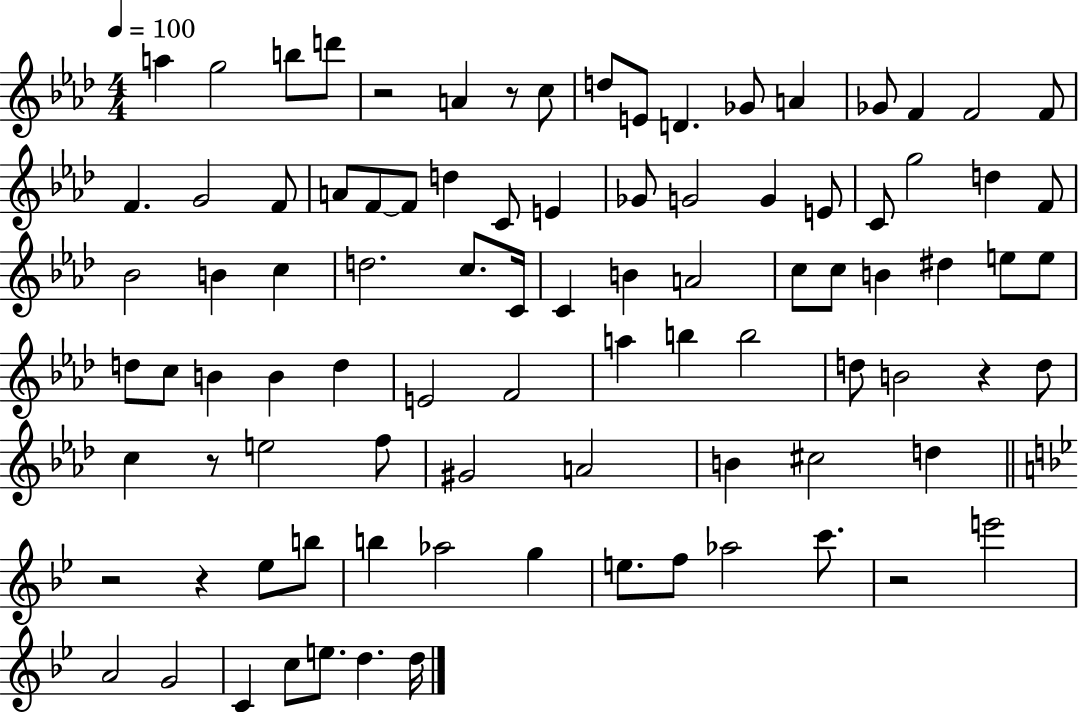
{
  \clef treble
  \numericTimeSignature
  \time 4/4
  \key aes \major
  \tempo 4 = 100
  a''4 g''2 b''8 d'''8 | r2 a'4 r8 c''8 | d''8 e'8 d'4. ges'8 a'4 | ges'8 f'4 f'2 f'8 | \break f'4. g'2 f'8 | a'8 f'8~ f'8 d''4 c'8 e'4 | ges'8 g'2 g'4 e'8 | c'8 g''2 d''4 f'8 | \break bes'2 b'4 c''4 | d''2. c''8. c'16 | c'4 b'4 a'2 | c''8 c''8 b'4 dis''4 e''8 e''8 | \break d''8 c''8 b'4 b'4 d''4 | e'2 f'2 | a''4 b''4 b''2 | d''8 b'2 r4 d''8 | \break c''4 r8 e''2 f''8 | gis'2 a'2 | b'4 cis''2 d''4 | \bar "||" \break \key bes \major r2 r4 ees''8 b''8 | b''4 aes''2 g''4 | e''8. f''8 aes''2 c'''8. | r2 e'''2 | \break a'2 g'2 | c'4 c''8 e''8. d''4. d''16 | \bar "|."
}